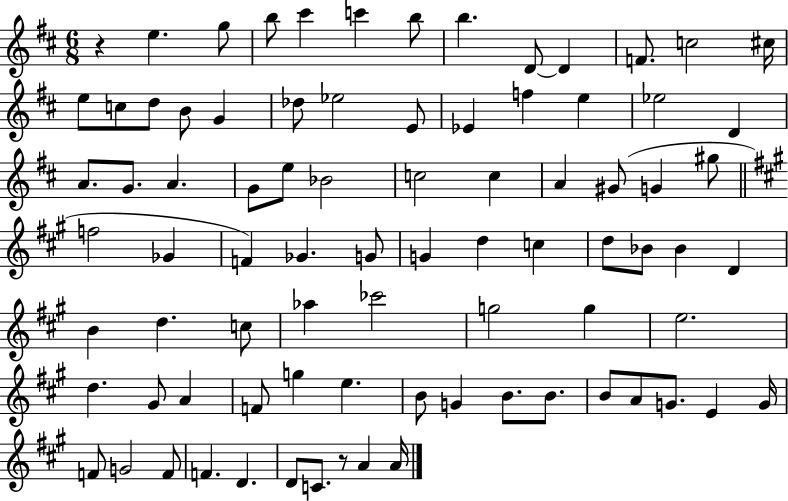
{
  \clef treble
  \numericTimeSignature
  \time 6/8
  \key d \major
  r4 e''4. g''8 | b''8 cis'''4 c'''4 b''8 | b''4. d'8~ d'4 | f'8. c''2 cis''16 | \break e''8 c''8 d''8 b'8 g'4 | des''8 ees''2 e'8 | ees'4 f''4 e''4 | ees''2 d'4 | \break a'8. g'8. a'4. | g'8 e''8 bes'2 | c''2 c''4 | a'4 gis'8( g'4 gis''8 | \break \bar "||" \break \key a \major f''2 ges'4 | f'4) ges'4. g'8 | g'4 d''4 c''4 | d''8 bes'8 bes'4 d'4 | \break b'4 d''4. c''8 | aes''4 ces'''2 | g''2 g''4 | e''2. | \break d''4. gis'8 a'4 | f'8 g''4 e''4. | b'8 g'4 b'8. b'8. | b'8 a'8 g'8. e'4 g'16 | \break f'8 g'2 f'8 | f'4. d'4. | d'8 c'8. r8 a'4 a'16 | \bar "|."
}